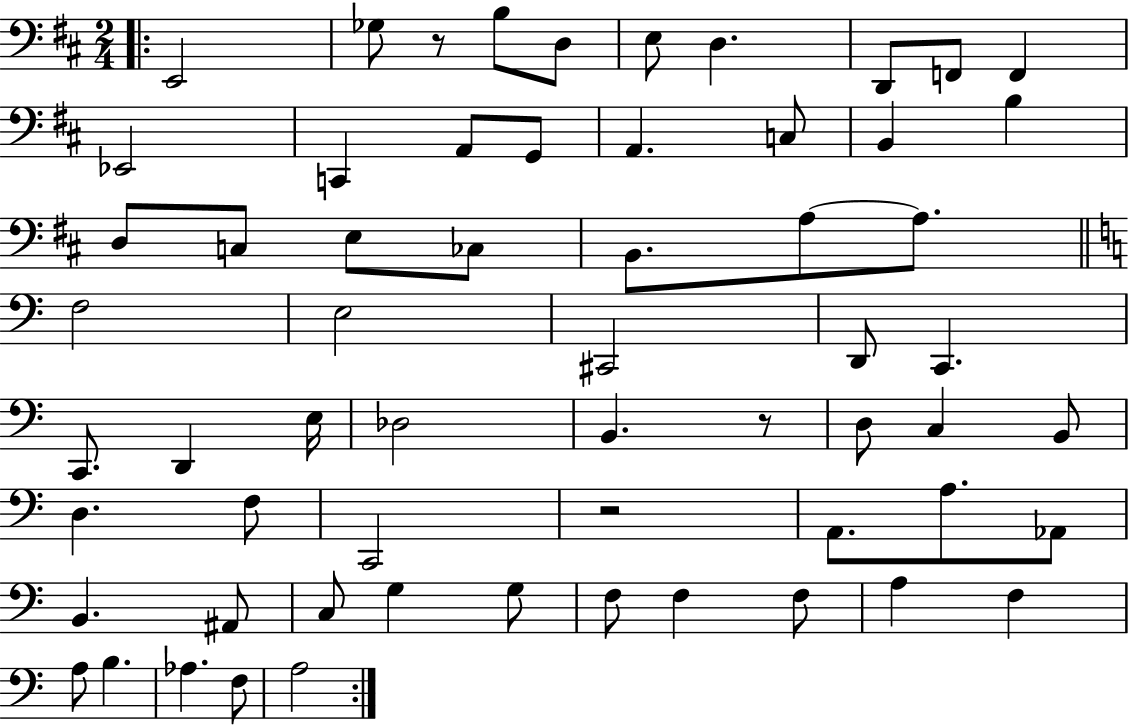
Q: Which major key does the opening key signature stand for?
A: D major